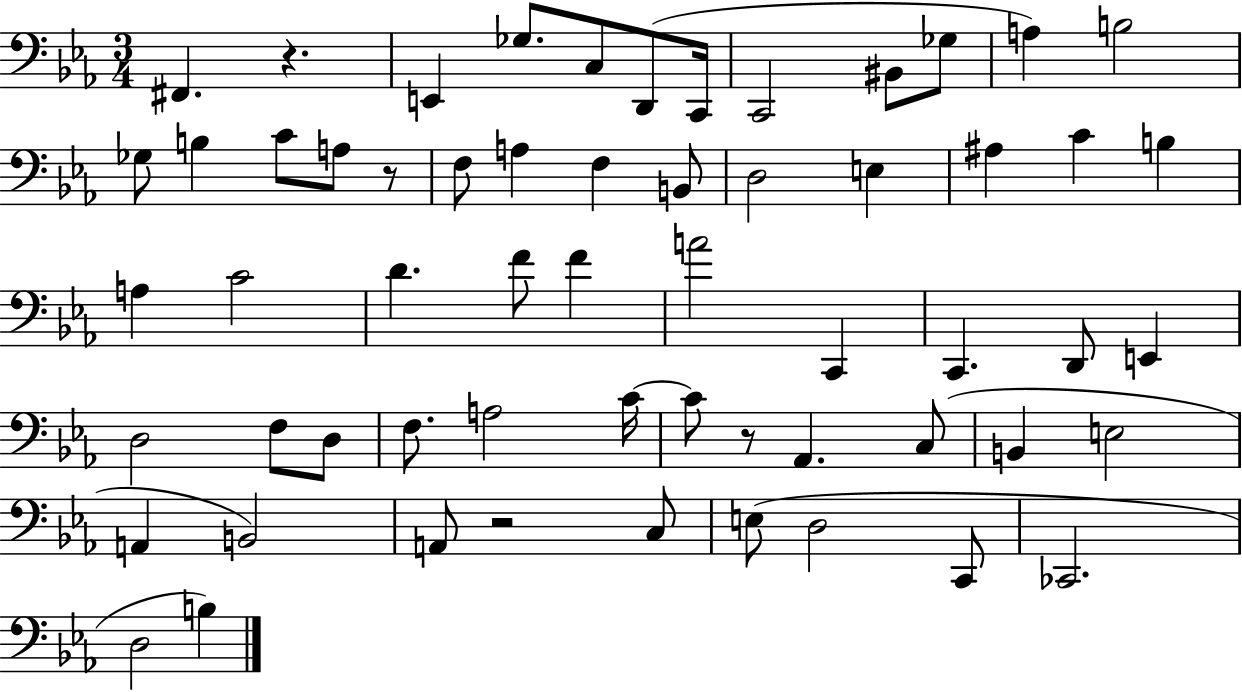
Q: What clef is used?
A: bass